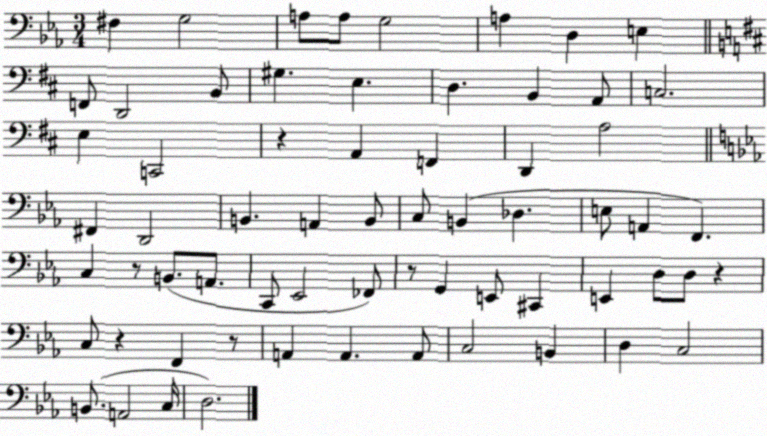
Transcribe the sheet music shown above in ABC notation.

X:1
T:
M:3/4
L:1/8
K:Eb clef=bass
^F,2 G,4 | =A, =A, G,4 | =A,2 D,2 =E,2 ||
K:D clef=bass
=F,, D,,4 B,, | ^G,3 E,3 | D,3 B,,2 A,, | =C,6 |
E,2 =C,,4 | z2 A,,2 =F,,2 | D,,2 A,4 ||
K:Eb clef=bass
^F,,2 D,,4 | =B,,3 =A,,2 =B,, | C, (=B,,2 _D,3 | =E, =A,,2 F,,3) |
C,2 z (=B,,3/2 =A,,3/2 | C,, E,,4 _F,,) | z G,,2 =E,, ^C,,2 | =E,,2 D, D, z2 |
C, z2 F,,2 z | =A,,2 =A,,3 =A,, | C,4 =B,,2 | D,2 C,4 |
(=B,,3/2 =A,,4 C,/2 | D,6) |]